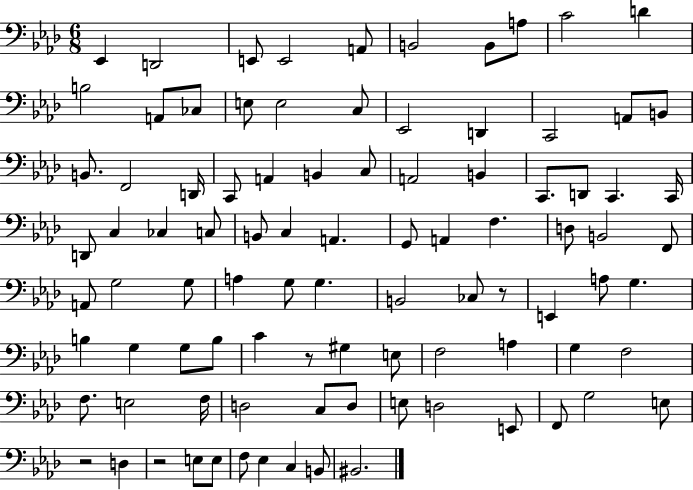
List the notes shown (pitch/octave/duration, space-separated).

Eb2/q D2/h E2/e E2/h A2/e B2/h B2/e A3/e C4/h D4/q B3/h A2/e Cb3/e E3/e E3/h C3/e Eb2/h D2/q C2/h A2/e B2/e B2/e. F2/h D2/s C2/e A2/q B2/q C3/e A2/h B2/q C2/e. D2/e C2/q. C2/s D2/e C3/q Cb3/q C3/e B2/e C3/q A2/q. G2/e A2/q F3/q. D3/e B2/h F2/e A2/e G3/h G3/e A3/q G3/e G3/q. B2/h Cb3/e R/e E2/q A3/e G3/q. B3/q G3/q G3/e B3/e C4/q R/e G#3/q E3/e F3/h A3/q G3/q F3/h F3/e. E3/h F3/s D3/h C3/e D3/e E3/e D3/h E2/e F2/e G3/h E3/e R/h D3/q R/h E3/e E3/e F3/e Eb3/q C3/q B2/e B#2/h.